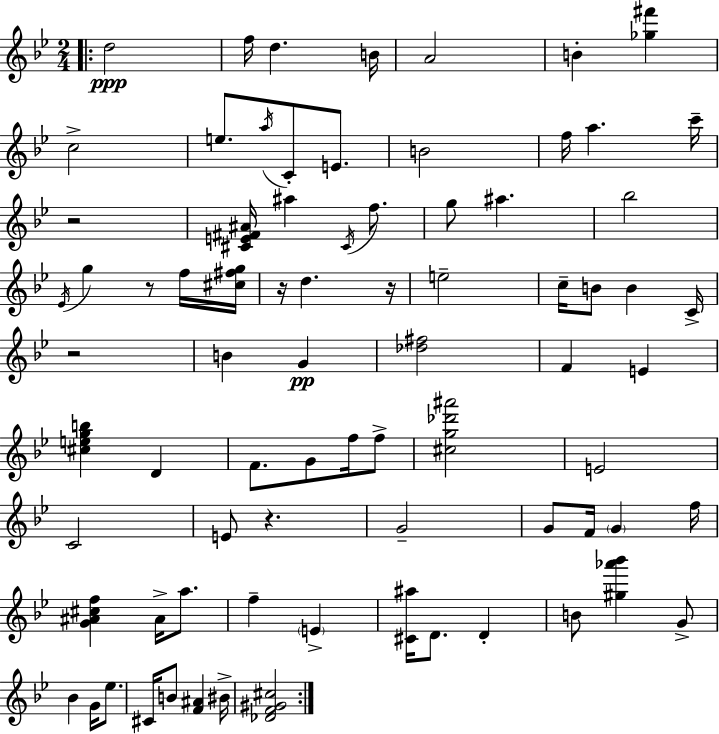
D5/h F5/s D5/q. B4/s A4/h B4/q [Gb5,F#6]/q C5/h E5/e. {A5/s} C4/e E4/e. B4/h F5/s A5/q. C6/s R/h [C#4,E4,F#4,A#4]/s A#5/q {C#4/s} F5/e. G5/e A#5/q. Bb5/h {Eb4/s} G5/q R/e F5/s [C#5,F#5,G5]/s R/s D5/q. R/s E5/h C5/s B4/e B4/q C4/s R/h B4/q G4/q [Db5,F#5]/h F4/q E4/q [C#5,E5,G5,B5]/q D4/q F4/e. G4/e F5/s F5/e [C#5,G5,Db6,A#6]/h E4/h C4/h E4/e R/q. G4/h G4/e F4/s G4/q F5/s [G4,A#4,C#5,F5]/q A#4/s A5/e. F5/q E4/q [C#4,A#5]/s D4/e. D4/q B4/e [G#5,Ab6,Bb6]/q G4/e Bb4/q G4/s Eb5/e. C#4/s B4/e [F4,A#4]/q B#4/s [Db4,F4,G#4,C#5]/h